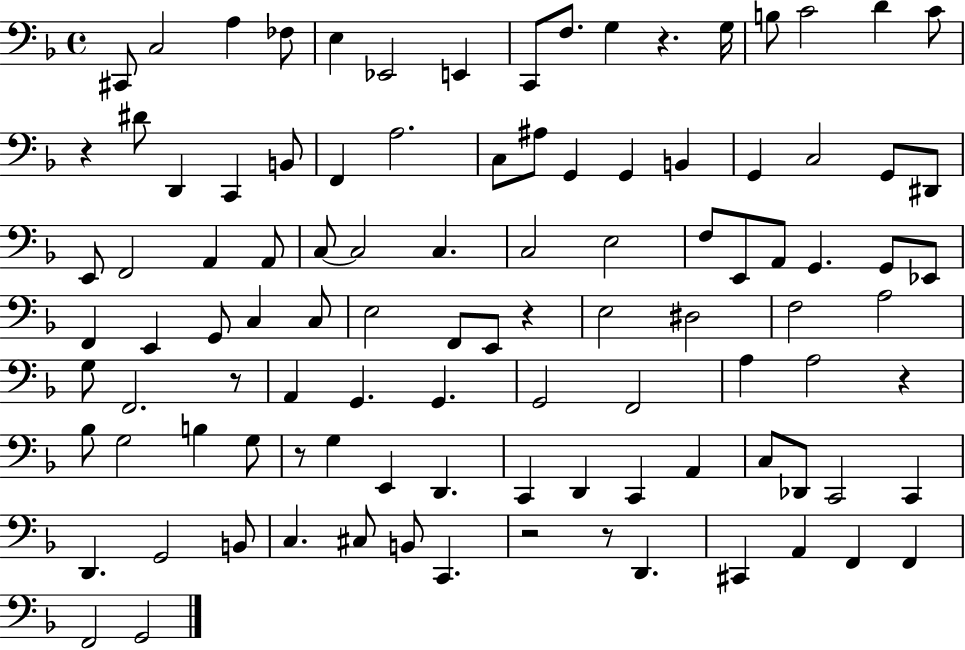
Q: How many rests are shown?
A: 8